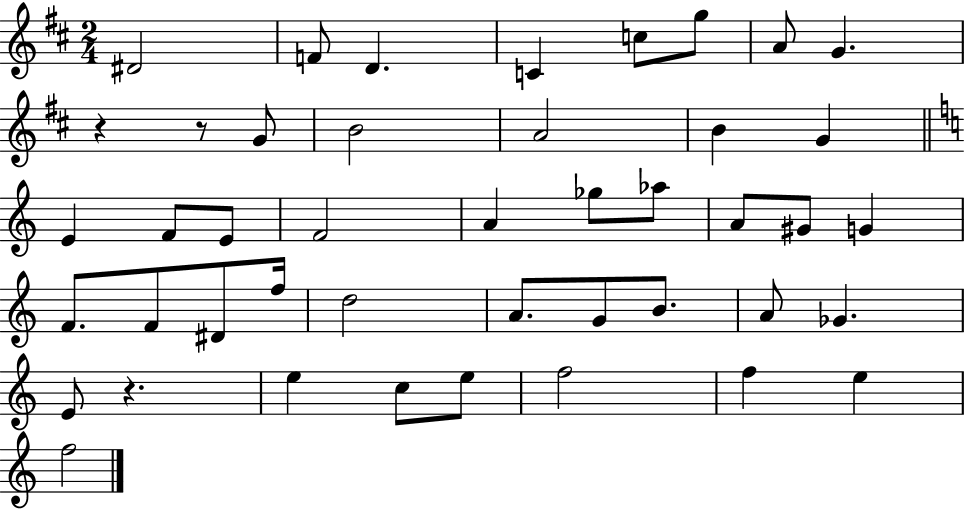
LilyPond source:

{
  \clef treble
  \numericTimeSignature
  \time 2/4
  \key d \major
  dis'2 | f'8 d'4. | c'4 c''8 g''8 | a'8 g'4. | \break r4 r8 g'8 | b'2 | a'2 | b'4 g'4 | \break \bar "||" \break \key a \minor e'4 f'8 e'8 | f'2 | a'4 ges''8 aes''8 | a'8 gis'8 g'4 | \break f'8. f'8 dis'8 f''16 | d''2 | a'8. g'8 b'8. | a'8 ges'4. | \break e'8 r4. | e''4 c''8 e''8 | f''2 | f''4 e''4 | \break f''2 | \bar "|."
}